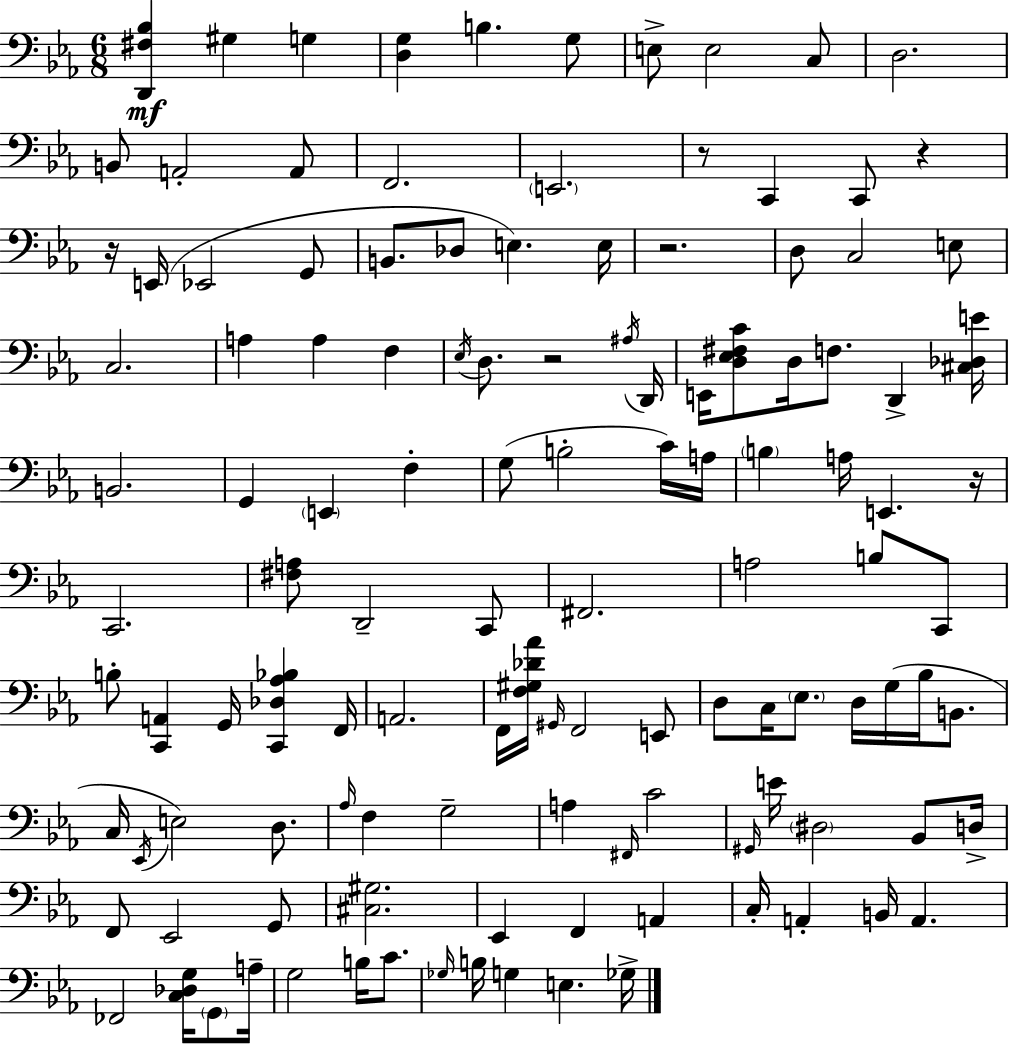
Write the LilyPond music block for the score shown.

{
  \clef bass
  \numericTimeSignature
  \time 6/8
  \key c \minor
  <d, fis bes>4\mf gis4 g4 | <d g>4 b4. g8 | e8-> e2 c8 | d2. | \break b,8 a,2-. a,8 | f,2. | \parenthesize e,2. | r8 c,4 c,8 r4 | \break r16 e,16( ees,2 g,8 | b,8. des8 e4.) e16 | r2. | d8 c2 e8 | \break c2. | a4 a4 f4 | \acciaccatura { ees16 } d8. r2 \acciaccatura { ais16 } d,16 | e,16 <d ees fis c'>8 d16 f8. d,4-> <cis des e'>16 | \break b,2. | g,4 \parenthesize e,4 f4-. | g8( b2-. c'16) a16 | \parenthesize b4 a16 e,4. r16 | \break c,2. | <fis a>8 d,2-- c,8 | fis,2. | a2 b8 c,8 | \break b8-. <c, a,>4 g,16 <c, des aes bes>4 f,16 | a,2. | f,16 <f gis des' aes'>16 \grace { gis,16 } f,2 e,8 | d8 c16 \parenthesize ees8. d16 g16( bes16 b,8. | \break c16 \acciaccatura { ees,16 }) e2 d8. | \grace { aes16 } f4 g2-- | a4 \grace { fis,16 } c'2 | \grace { gis,16 } e'16 \parenthesize dis2 bes,8 d16-> | \break f,8 ees,2 g,8 | <cis gis>2. | ees,4 f,4 a,4 | c16-. a,4-. b,16 a,4. | \break fes,2 <c des g>16 \parenthesize g,8 a16-- | g2 b16 c'8. | \grace { ges16 } b16 g4 e4. ges16-> | \bar "|."
}